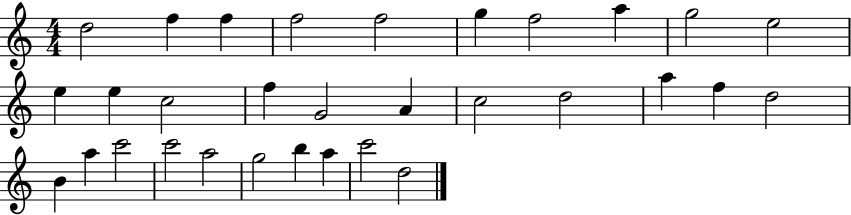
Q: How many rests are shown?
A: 0